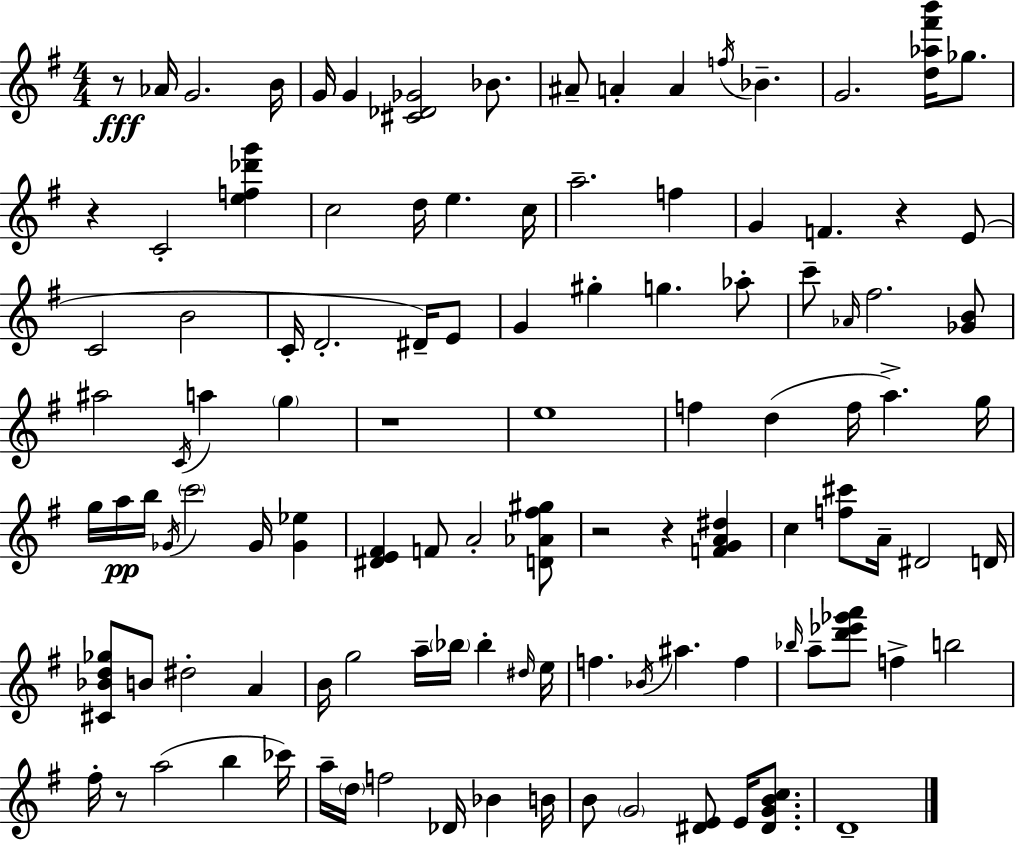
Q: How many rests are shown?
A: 7